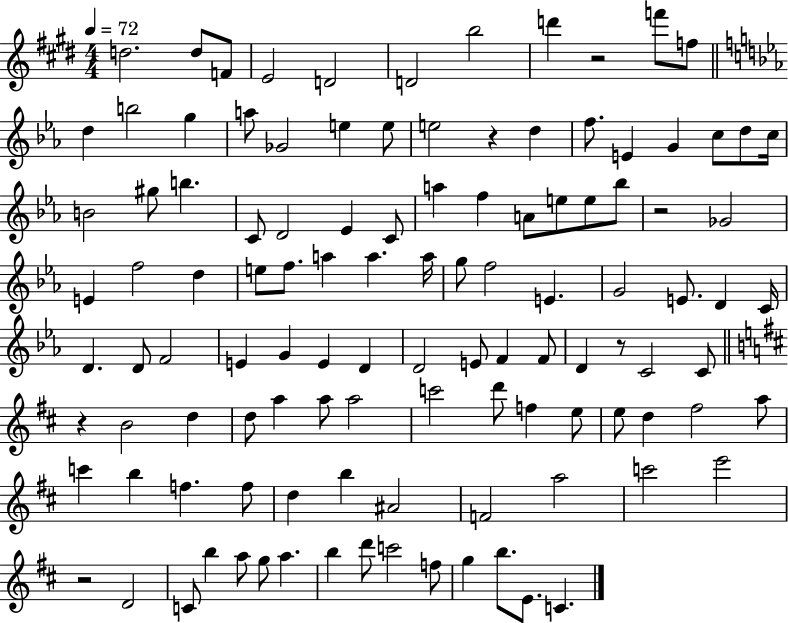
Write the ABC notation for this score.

X:1
T:
M:4/4
L:1/8
Q:1/4=72
K:E
=d6 =d =F | E4 =D4 | =D4 b4 | =d'2 z4 =f' =f ||
K:Cm
d2 =b4 g2 | =a _G4 =e2 =e | =e4 z2 d2 | f3/2 =E2 G2 c d c/2 |
=B4 ^g =b3 | C D4 E2 C | =a2 f2 =A =e =e b | z4 _G4 |
=E2 f4 d2 | =e f3/2 =a2 =a3 =a/2 | g f4 =E3 | G4 =E3/2 D2 C/2 |
D3 D F4 | =E2 G2 =E2 D2 | D4 =E F2 F | D2 z C4 C ||
K:D
z2 B4 d2 | d a2 a a4 | =c'4 d' =f2 e | e d2 f4 a |
=c'2 b2 =f3 =f | d2 b2 ^A4 | =F4 a4 | =c'4 e'4 |
z4 D4 | =C b2 a g a3 | b2 d' =c'4 =f | g2 b3/2 E3/2 =C3 |]